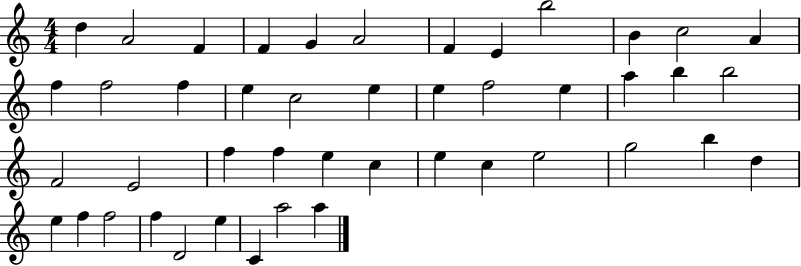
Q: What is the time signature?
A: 4/4